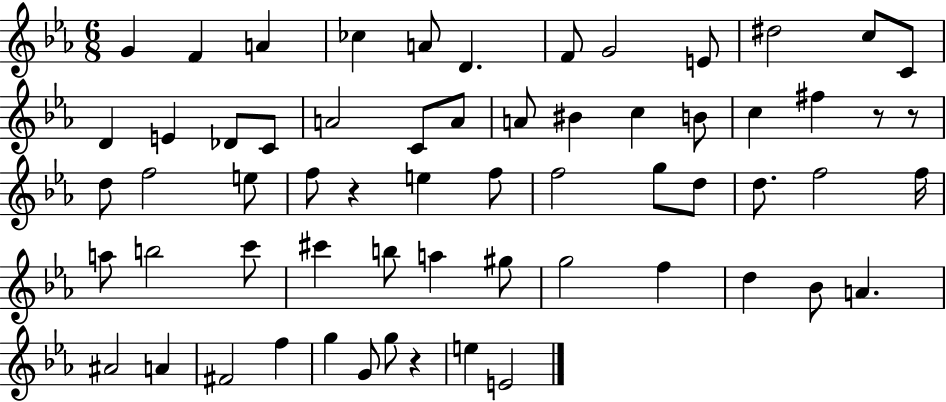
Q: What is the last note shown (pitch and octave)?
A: E4